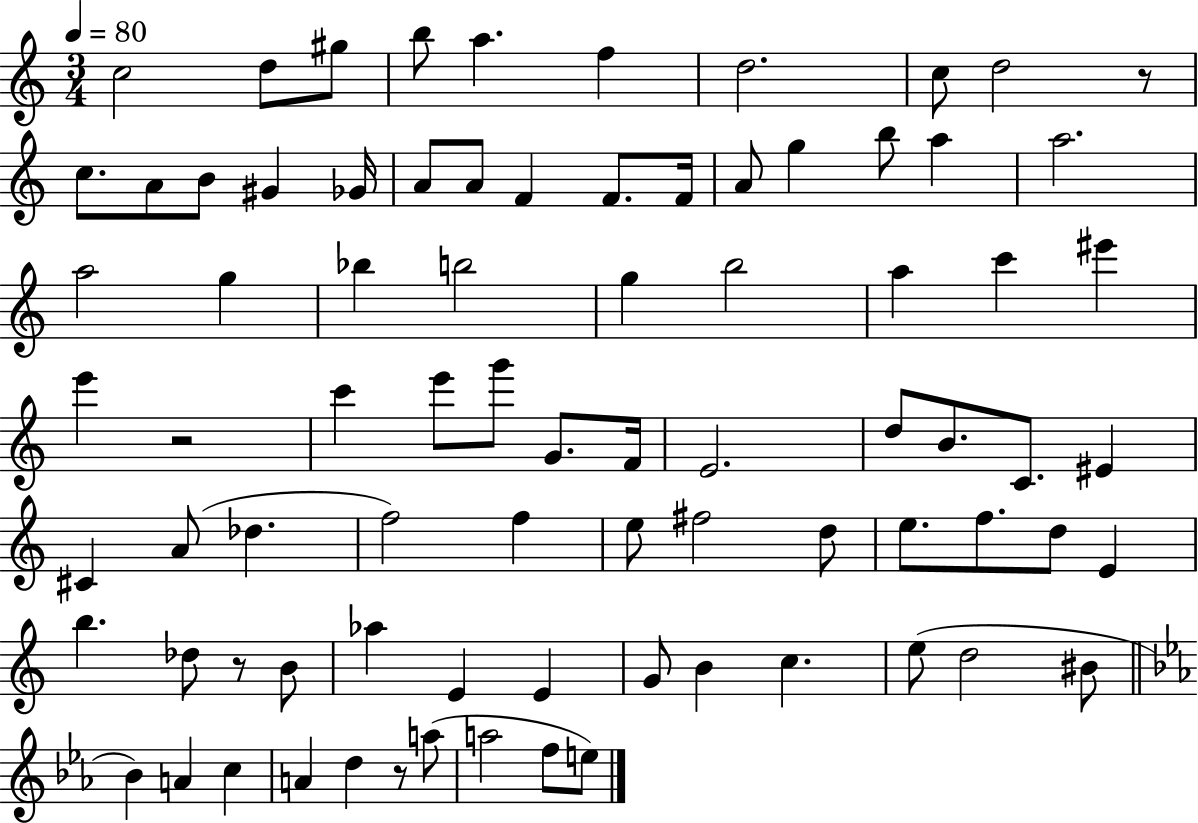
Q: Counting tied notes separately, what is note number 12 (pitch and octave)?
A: B4